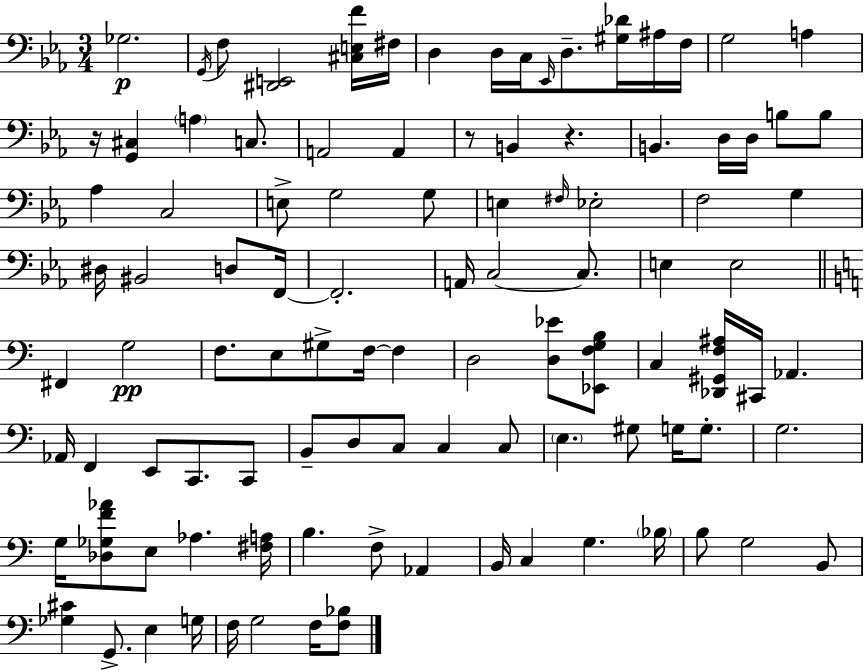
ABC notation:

X:1
T:
M:3/4
L:1/8
K:Eb clef=bass
!p!_G,6 | {/G,,/2} F, [^D,,=E,,]4 [^C,=E,F]/2 ^F,/2 | D,2 D,/2 C,/2 {E,,/2} !tenuto!D,3/2 [^G,_D]/2 ^A,/2 F,/2 | G,4 =A,2 |
z/2 [G,,^C,]2 =A,2 =C,3/2 | =A,,4 =A,,2 | z =B,,2 z3 | =B,,3 D,/2 D,/2 =B, =B, |
A,2 C,4 | !accent!=E, G,4 G, | =E,2 {^F,/2} ._E,4 | F,4 G,2 |
^D,/2 ^B,,4 =D, F,,/2- | .F,,6 | =A,,/2 C,4- C,3/2 | =E,2 =E,4 ||
K:C clef=bass
^F,,2 !pp!G,4 | F,3/2 E, !accent!^G, F,/2- F,2 | D,4 [D,_E] [_E,,F,G,B,] | C,2 [_D,,^G,,F,^A,]/2 ^C,,/2 _A,,3 |
_A,,/2 F,,2 E,, C,,3/2 C,, | !tenuto!B,, D, C, C,2 C, | E,3 ^G, =G,/2 .=G,3/2 | G,6 |
G,/2 [_D,_G,F_A] E, _A,3 [^F,=A,]/2 | B,3 !accent!F, _A,,2 | B,,/2 C,2 G,3 _B,/2 | B, G,4 B,, |
[_G,^C]2 !accent!=G,,3/2 E,2 =G,/2 | F,/2 G,4 F,/2 [F,_B,] |]